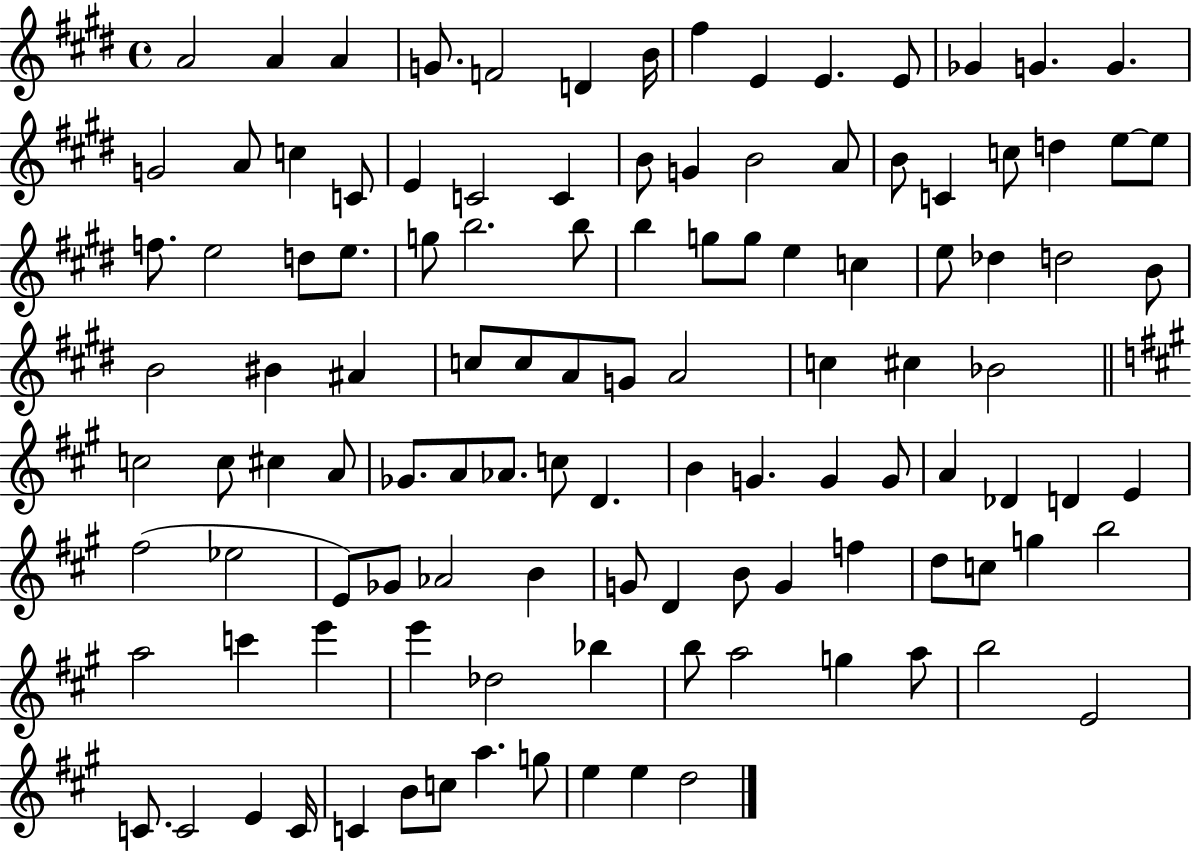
{
  \clef treble
  \time 4/4
  \defaultTimeSignature
  \key e \major
  a'2 a'4 a'4 | g'8. f'2 d'4 b'16 | fis''4 e'4 e'4. e'8 | ges'4 g'4. g'4. | \break g'2 a'8 c''4 c'8 | e'4 c'2 c'4 | b'8 g'4 b'2 a'8 | b'8 c'4 c''8 d''4 e''8~ e''8 | \break f''8. e''2 d''8 e''8. | g''8 b''2. b''8 | b''4 g''8 g''8 e''4 c''4 | e''8 des''4 d''2 b'8 | \break b'2 bis'4 ais'4 | c''8 c''8 a'8 g'8 a'2 | c''4 cis''4 bes'2 | \bar "||" \break \key a \major c''2 c''8 cis''4 a'8 | ges'8. a'8 aes'8. c''8 d'4. | b'4 g'4. g'4 g'8 | a'4 des'4 d'4 e'4 | \break fis''2( ees''2 | e'8) ges'8 aes'2 b'4 | g'8 d'4 b'8 g'4 f''4 | d''8 c''8 g''4 b''2 | \break a''2 c'''4 e'''4 | e'''4 des''2 bes''4 | b''8 a''2 g''4 a''8 | b''2 e'2 | \break c'8. c'2 e'4 c'16 | c'4 b'8 c''8 a''4. g''8 | e''4 e''4 d''2 | \bar "|."
}